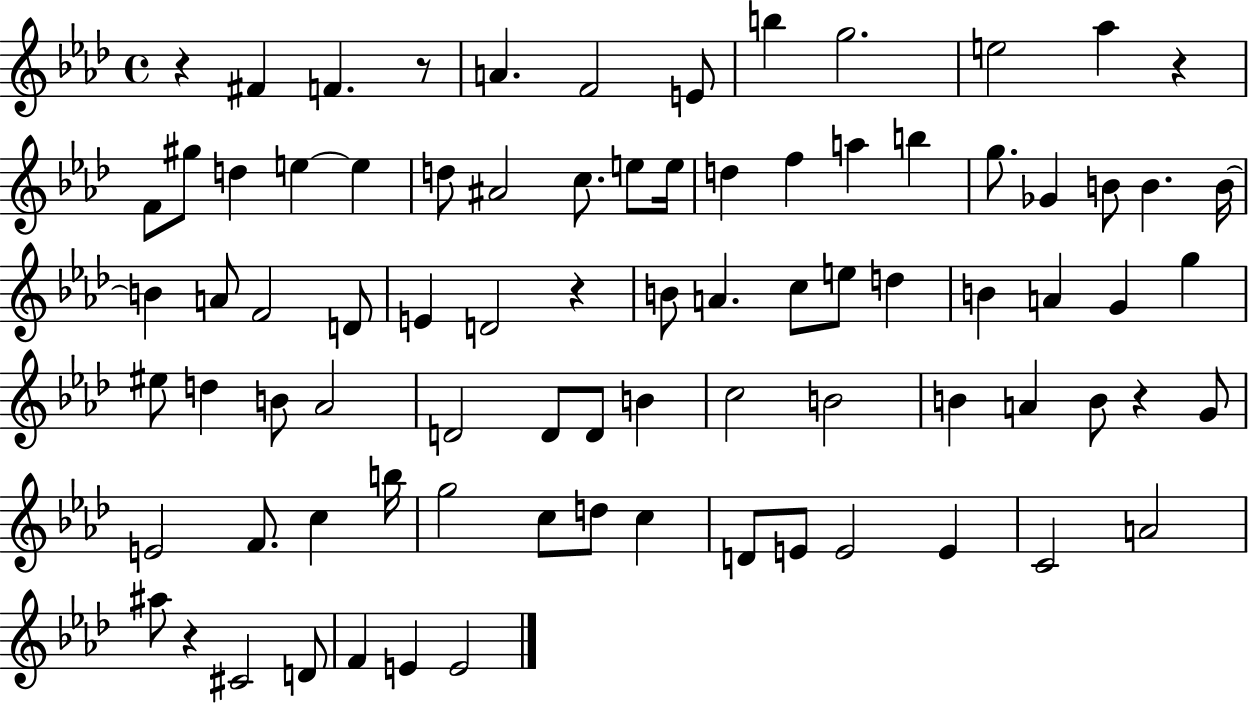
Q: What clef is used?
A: treble